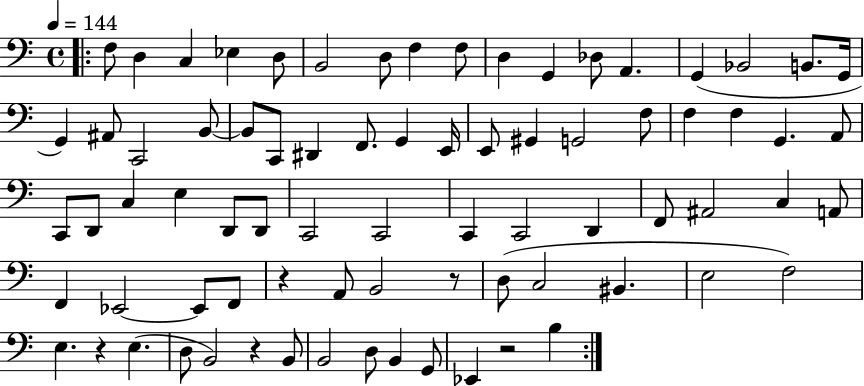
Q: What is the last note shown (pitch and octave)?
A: B3